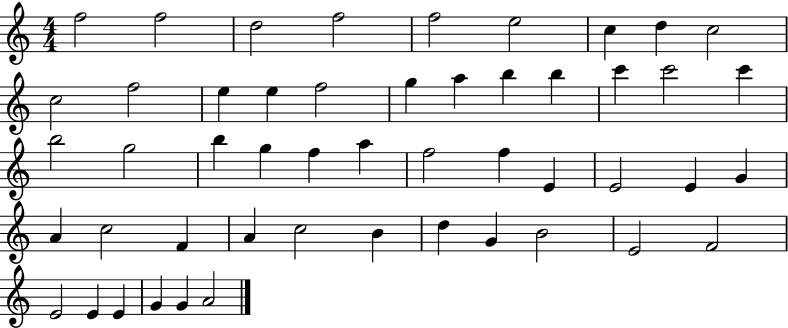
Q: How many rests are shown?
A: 0